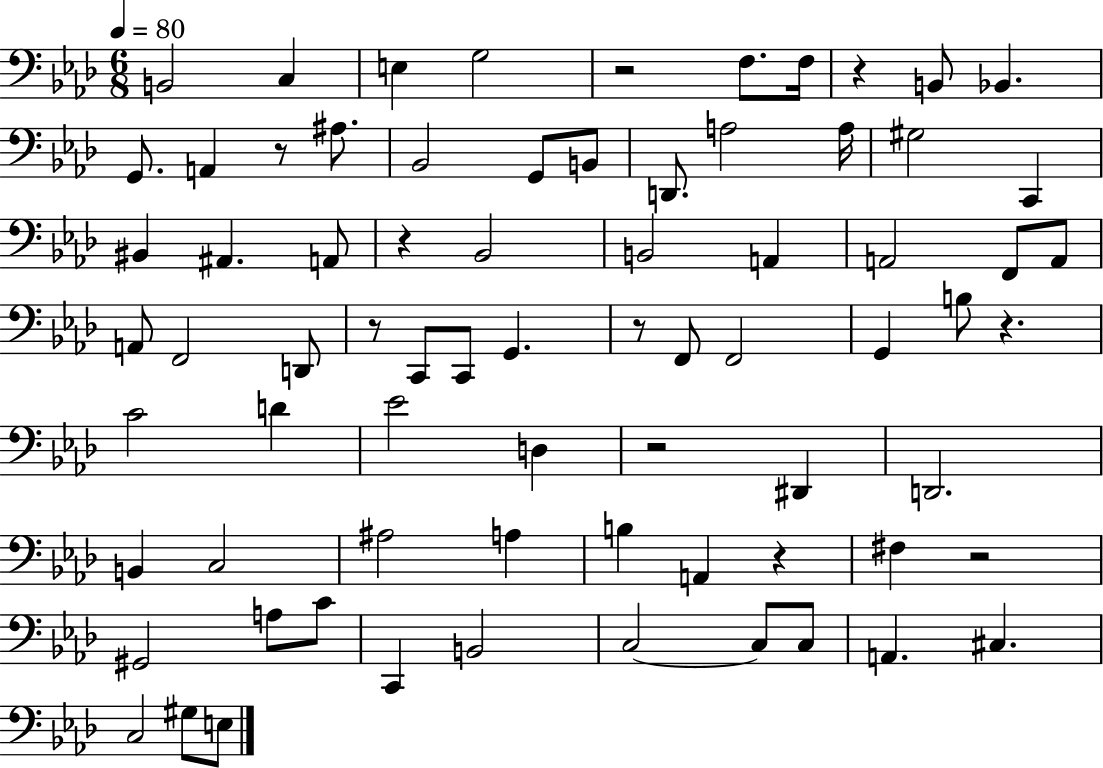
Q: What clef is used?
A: bass